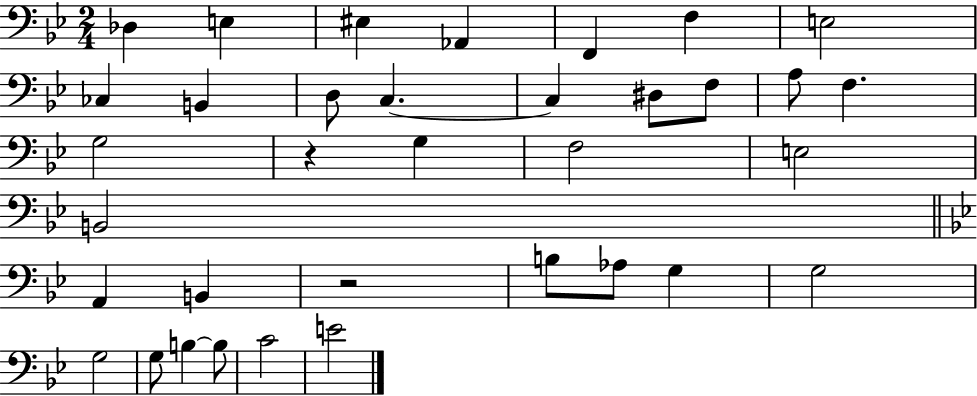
X:1
T:
M:2/4
L:1/8
K:Bb clef=bass
_D,2 =E,2 | ^E,2 _A,,2 | F,,2 F,2 | =E,4 |
_C,2 =B,,2 | D, C,3- | C,2 ^D, F, | A, F,3 |
G,4 | z2 G,2 | F,4 | =E,4 |
=B,,4 ||
K:Gm clef=bass
A,,2 =B,,2 | z4 | =B, _A, G,2 | G,4 |
G,4 | G, =B,2- =B, | C4 | =E4 |]